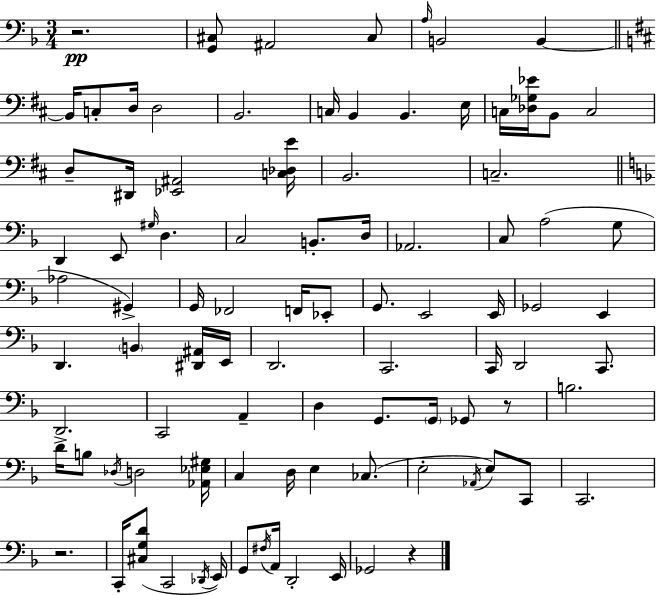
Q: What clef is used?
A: bass